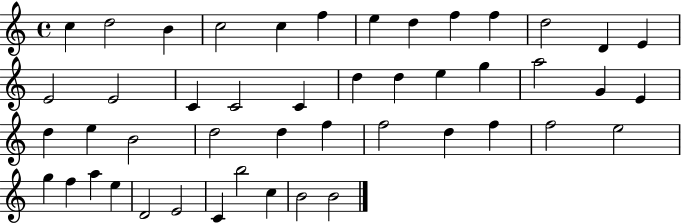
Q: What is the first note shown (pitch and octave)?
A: C5